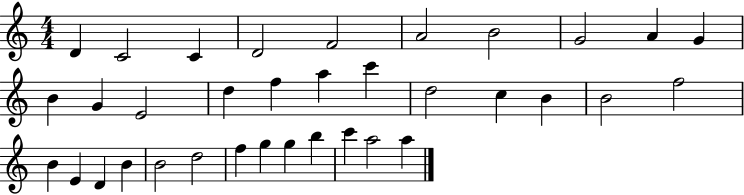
X:1
T:
M:4/4
L:1/8
K:C
D2 C4 C2 | D4 F4 | A4 B4 | G4 A2 G2 |
B2 G2 E4 | d2 f2 a2 c'2 | d4 c2 B2 | B4 f4 |
B2 E2 D2 B2 | B4 d4 | f2 g2 g2 b2 | c'2 a4 a2 |]